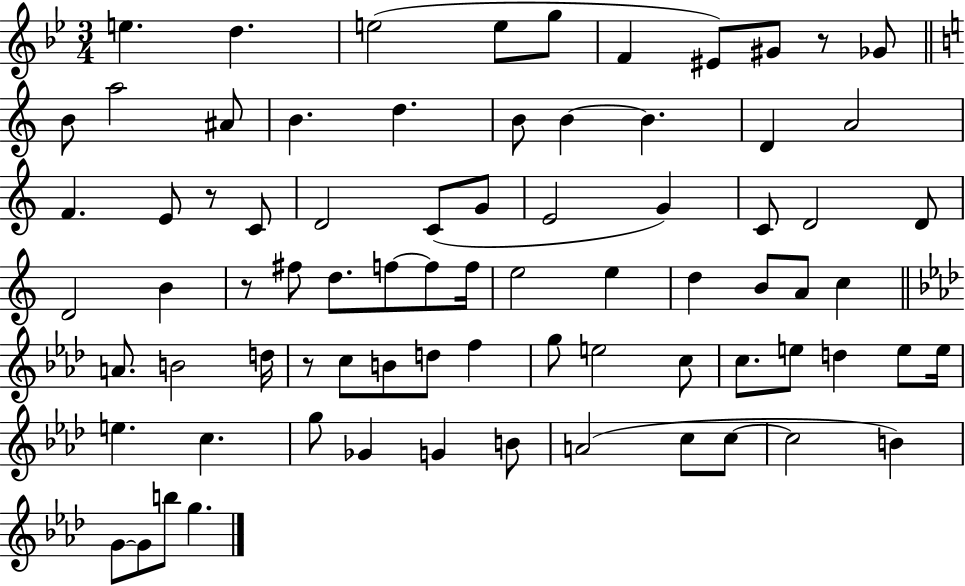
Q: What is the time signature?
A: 3/4